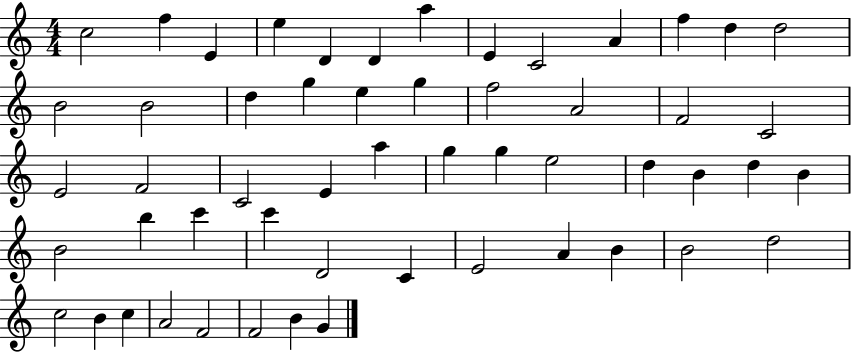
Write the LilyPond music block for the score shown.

{
  \clef treble
  \numericTimeSignature
  \time 4/4
  \key c \major
  c''2 f''4 e'4 | e''4 d'4 d'4 a''4 | e'4 c'2 a'4 | f''4 d''4 d''2 | \break b'2 b'2 | d''4 g''4 e''4 g''4 | f''2 a'2 | f'2 c'2 | \break e'2 f'2 | c'2 e'4 a''4 | g''4 g''4 e''2 | d''4 b'4 d''4 b'4 | \break b'2 b''4 c'''4 | c'''4 d'2 c'4 | e'2 a'4 b'4 | b'2 d''2 | \break c''2 b'4 c''4 | a'2 f'2 | f'2 b'4 g'4 | \bar "|."
}